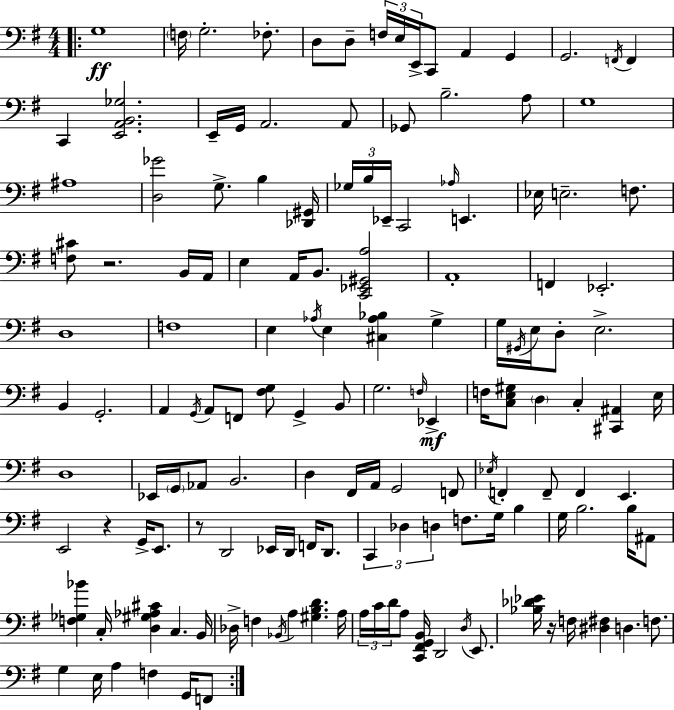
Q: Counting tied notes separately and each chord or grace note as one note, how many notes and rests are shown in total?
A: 146